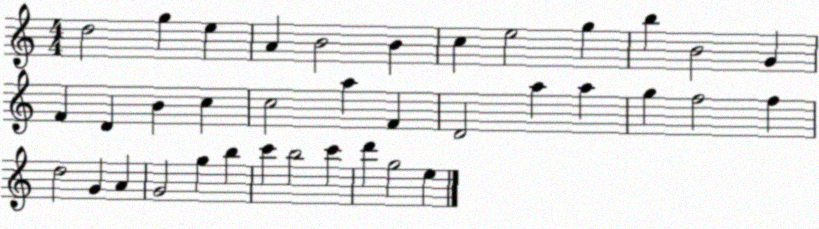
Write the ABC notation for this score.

X:1
T:
M:4/4
L:1/8
K:C
d4 g2 e2 | A2 B4 B2 | c2 e4 g2 | b2 B4 G2 |
F2 D2 B2 c2 | c4 a2 F2 | D4 a2 a2 | g2 f4 f2 |
d4 G2 A2 | G4 g2 b2 | c'2 b4 c'2 | d'2 g4 e2 |]